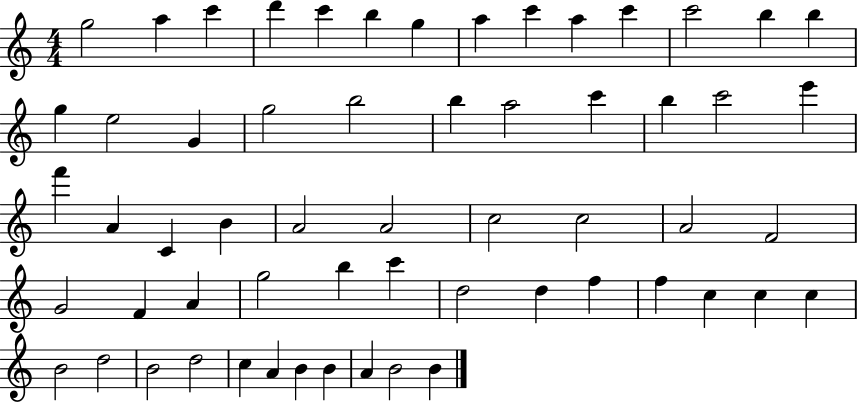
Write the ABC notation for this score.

X:1
T:
M:4/4
L:1/8
K:C
g4 a2 c'2 | d'2 c'2 b2 g2 | a2 c'2 a2 c'2 | c'4 b2 b2 |
g2 e4 G2 | g4 b4 | b2 a4 c'2 | b2 c'4 e'2 |
f'2 A2 C2 B2 | A4 A4 | c4 c4 | A4 F4 |
G4 F2 A2 | g4 b2 c'2 | d4 d2 f2 | f2 c2 c2 c2 |
B4 d4 | B4 d4 | c2 A2 B2 B2 | A2 B4 B2 |]